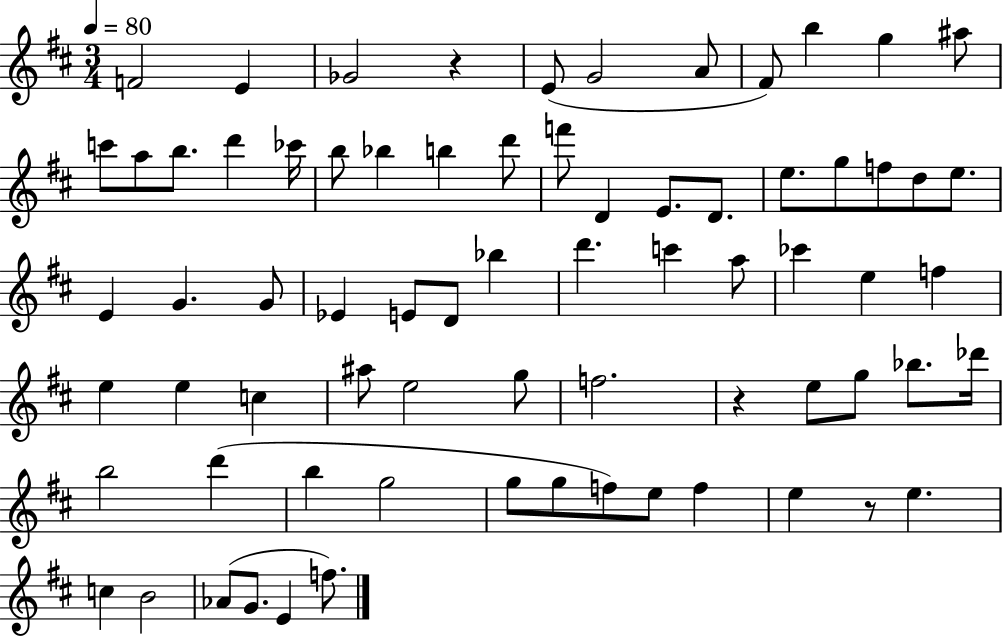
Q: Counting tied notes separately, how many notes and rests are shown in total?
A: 72